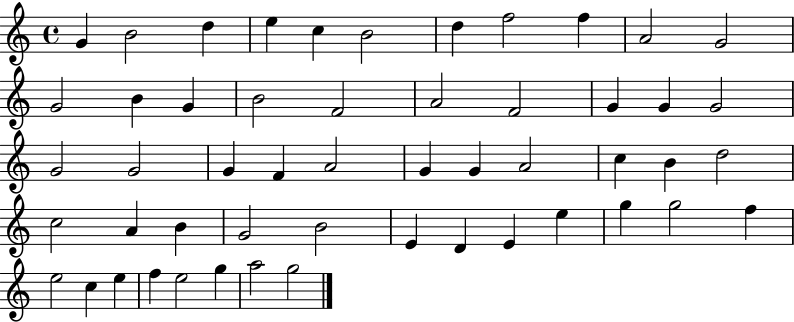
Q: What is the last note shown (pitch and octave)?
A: G5